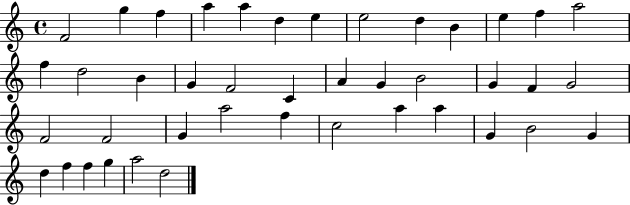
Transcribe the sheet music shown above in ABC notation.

X:1
T:
M:C
L:1/8
K:C
F4 g2 f2 | a2 a2 d2 e2 | e4 d2 B2 | e2 f2 a4 |
f2 d4 B2 | G2 F4 C2 | A2 G2 B4 | G2 F2 G4 |
F4 F4 | G2 a4 f2 | c4 a2 a2 | G2 B4 G2 |
d2 f2 f2 g2 | a4 d4 |]